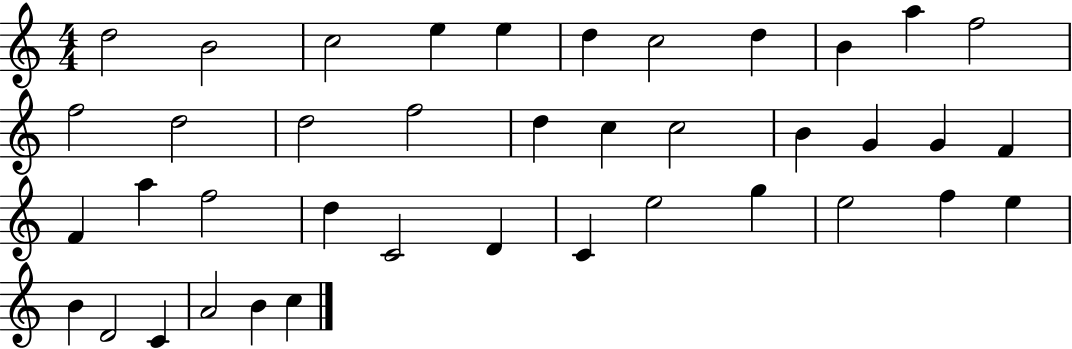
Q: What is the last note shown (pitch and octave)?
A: C5